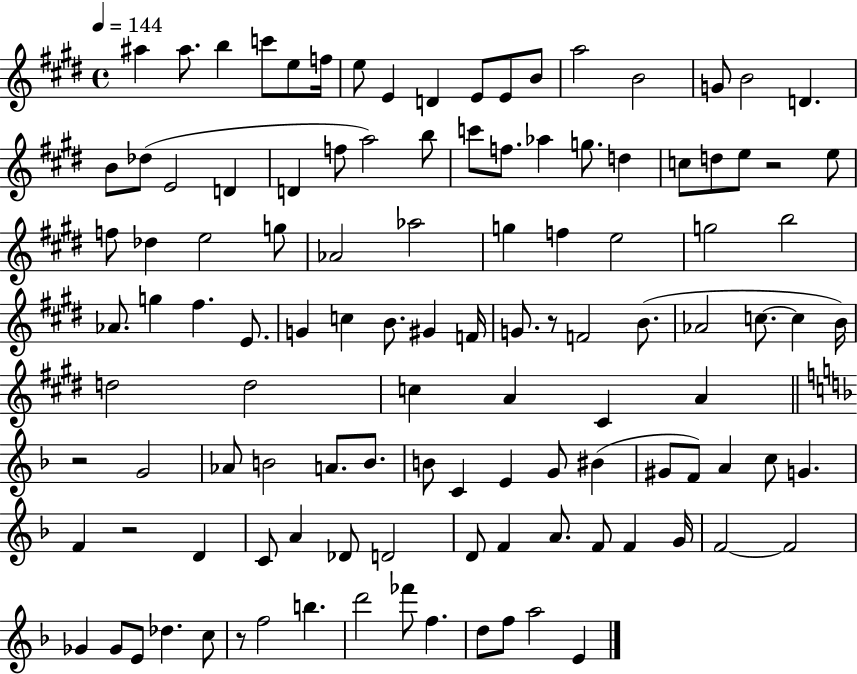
{
  \clef treble
  \time 4/4
  \defaultTimeSignature
  \key e \major
  \tempo 4 = 144
  ais''4 ais''8. b''4 c'''8 e''8 f''16 | e''8 e'4 d'4 e'8 e'8 b'8 | a''2 b'2 | g'8 b'2 d'4. | \break b'8 des''8( e'2 d'4 | d'4 f''8 a''2) b''8 | c'''8 f''8. aes''4 g''8. d''4 | c''8 d''8 e''8 r2 e''8 | \break f''8 des''4 e''2 g''8 | aes'2 aes''2 | g''4 f''4 e''2 | g''2 b''2 | \break aes'8. g''4 fis''4. e'8. | g'4 c''4 b'8. gis'4 f'16 | g'8. r8 f'2 b'8.( | aes'2 c''8.~ c''4 b'16) | \break d''2 d''2 | c''4 a'4 cis'4 a'4 | \bar "||" \break \key f \major r2 g'2 | aes'8 b'2 a'8. b'8. | b'8 c'4 e'4 g'8 bis'4( | gis'8 f'8) a'4 c''8 g'4. | \break f'4 r2 d'4 | c'8 a'4 des'8 d'2 | d'8 f'4 a'8. f'8 f'4 g'16 | f'2~ f'2 | \break ges'4 ges'8 e'8 des''4. c''8 | r8 f''2 b''4. | d'''2 fes'''8 f''4. | d''8 f''8 a''2 e'4 | \break \bar "|."
}